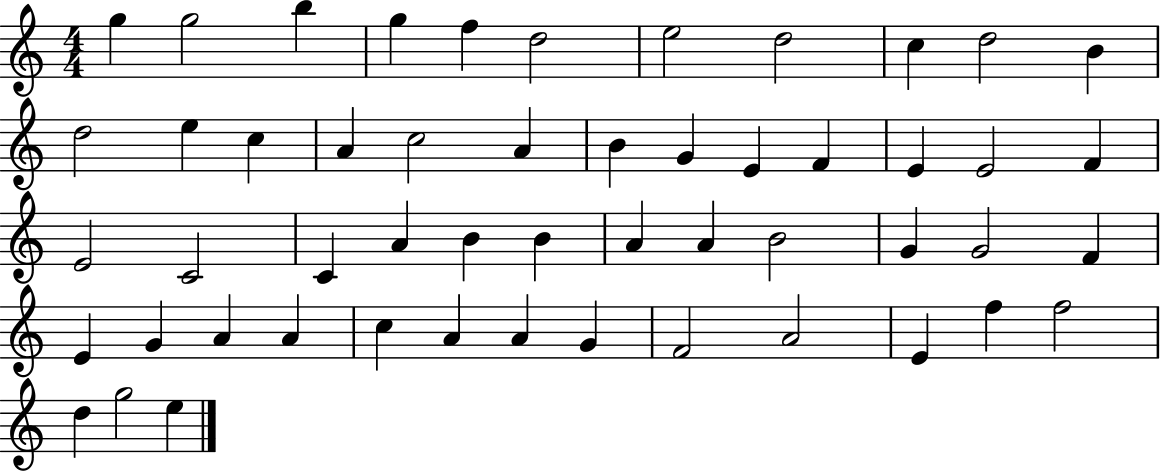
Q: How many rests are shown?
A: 0